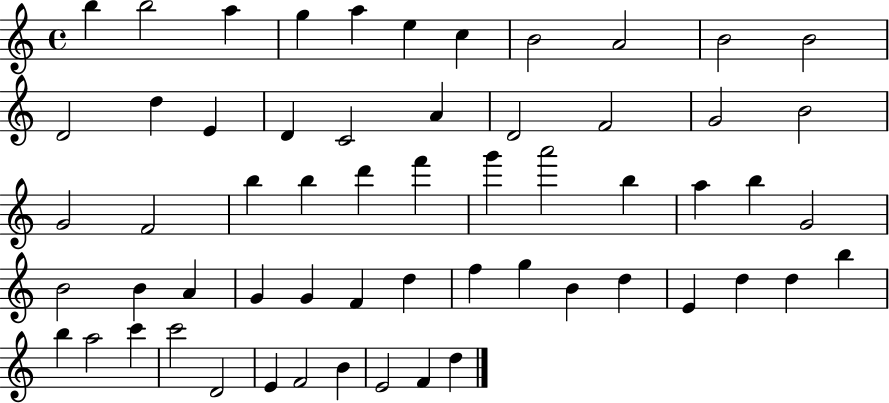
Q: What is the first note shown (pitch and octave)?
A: B5